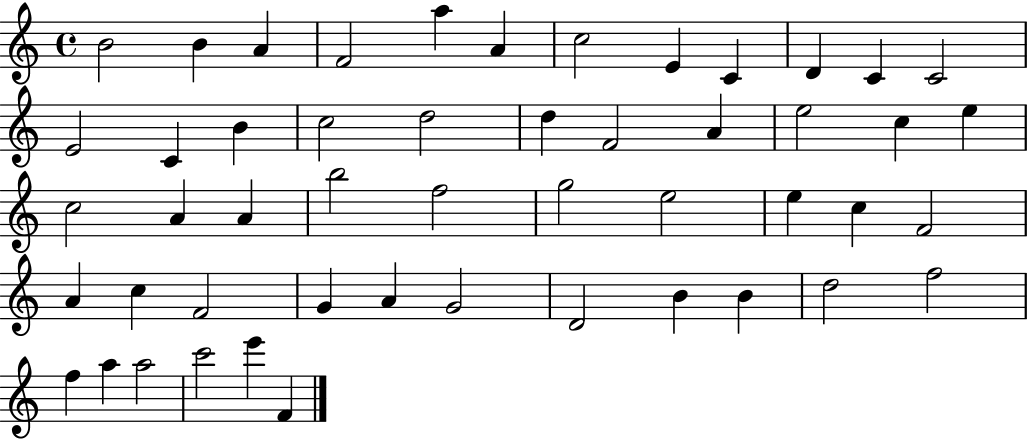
{
  \clef treble
  \time 4/4
  \defaultTimeSignature
  \key c \major
  b'2 b'4 a'4 | f'2 a''4 a'4 | c''2 e'4 c'4 | d'4 c'4 c'2 | \break e'2 c'4 b'4 | c''2 d''2 | d''4 f'2 a'4 | e''2 c''4 e''4 | \break c''2 a'4 a'4 | b''2 f''2 | g''2 e''2 | e''4 c''4 f'2 | \break a'4 c''4 f'2 | g'4 a'4 g'2 | d'2 b'4 b'4 | d''2 f''2 | \break f''4 a''4 a''2 | c'''2 e'''4 f'4 | \bar "|."
}